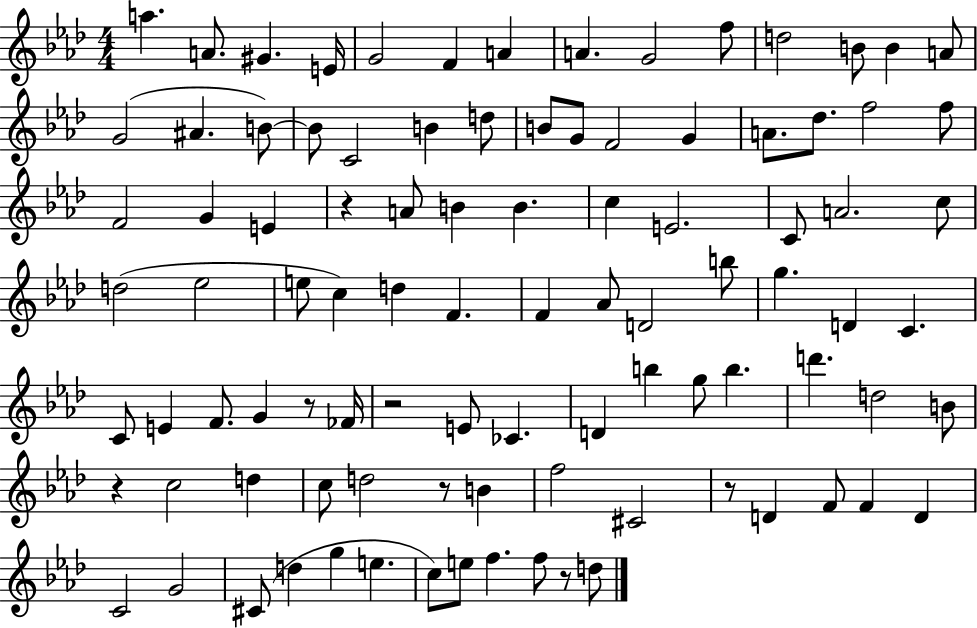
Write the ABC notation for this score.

X:1
T:
M:4/4
L:1/8
K:Ab
=a3 =A3/2 ^G3 =E/2 | G4 F2 =A2 | =A3 G4 f | =d4 =B =B2 =A |
(G4 ^A3 =B-) | =B C4 =B2 =d | =B G F4 G2 | =A3/2 d3/2 f4 f |
F4 G2 =E2 | z2 =A =B2 =B3 | c2 =E6 | C =A6 c |
(=d4 e4 | =e c2) =d2 F3 | F2 A =D4 =b | g3 =D2 C3 |
C =E2 F3/2 G2 z _F/2 | z4 =E _C3 | =D2 =b2 g =b3 | =d'3 =d4 =B |
z2 c4 =d2 | c =d4 z =B2 | f4 ^C4 | z =D2 F F2 =D2 |
C4 G4 | (^C =d2 g2 =e3 | c) =e f3 f z =d |]